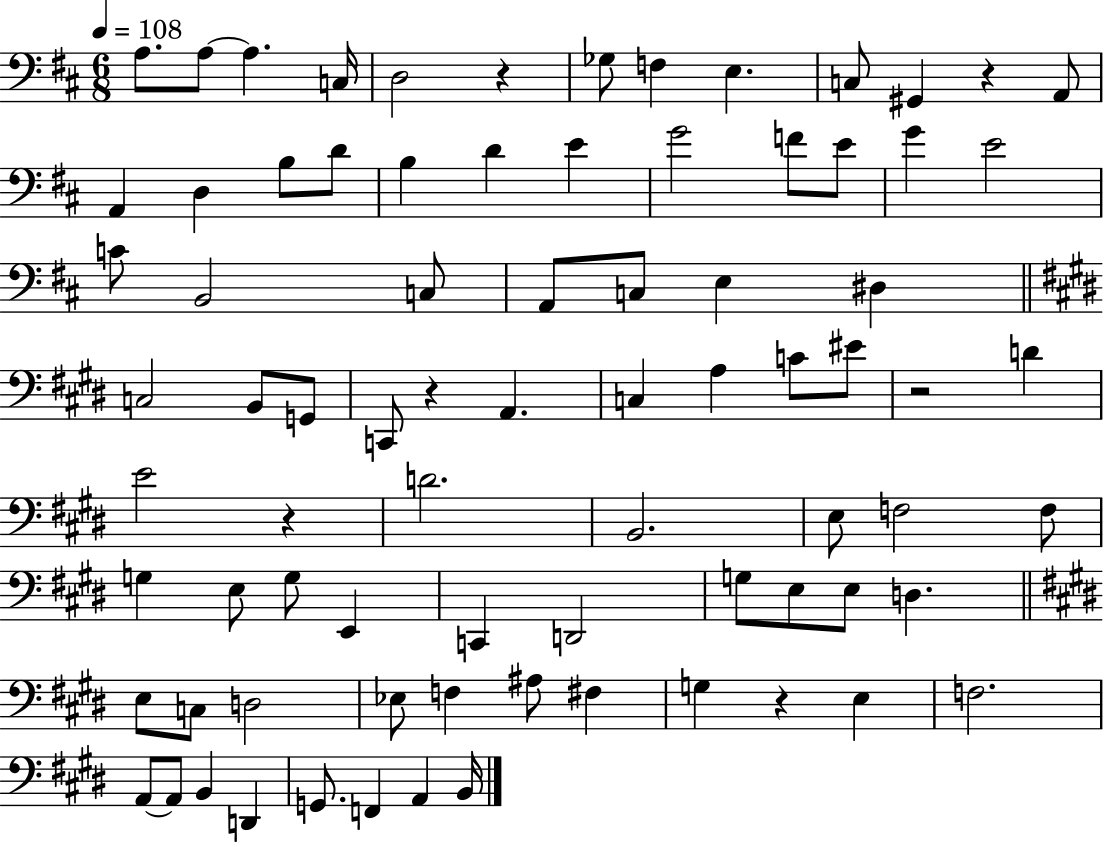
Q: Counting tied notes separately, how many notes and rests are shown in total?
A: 80